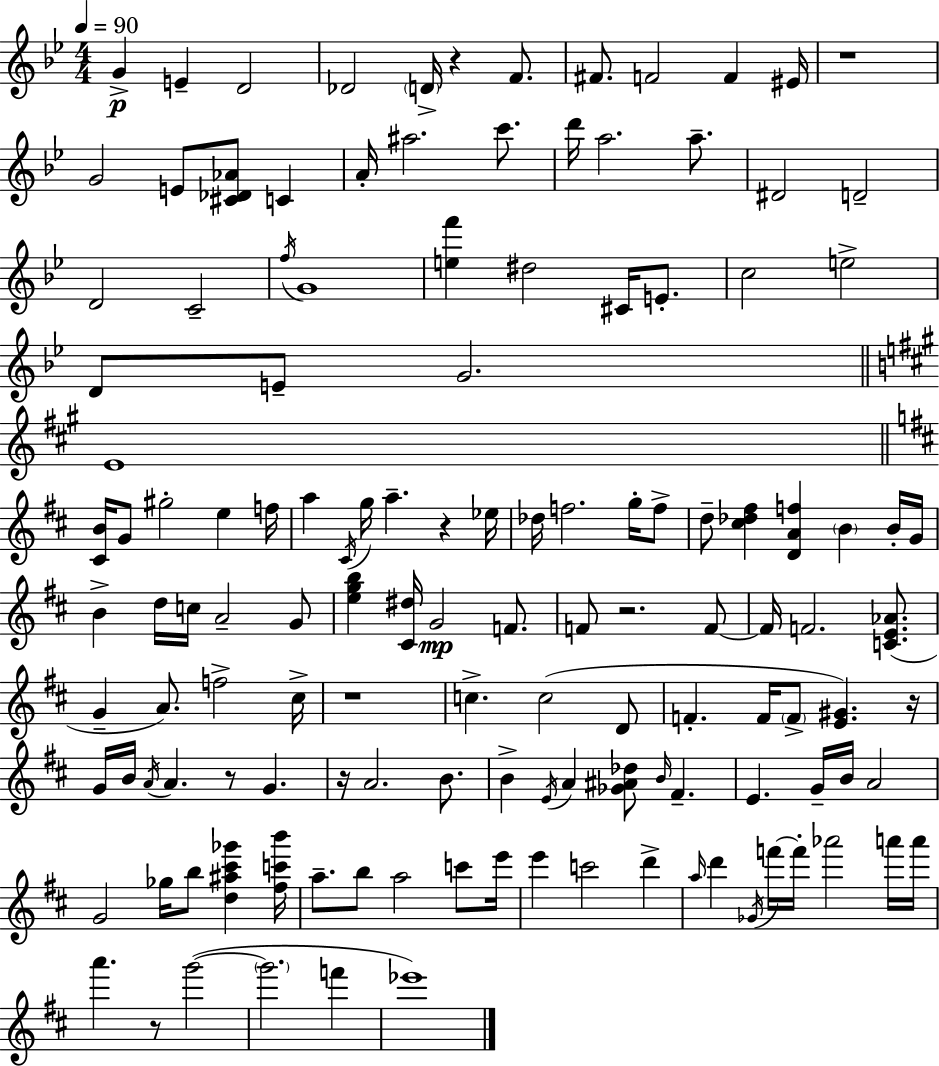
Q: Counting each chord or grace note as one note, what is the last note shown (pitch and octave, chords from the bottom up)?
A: Eb6